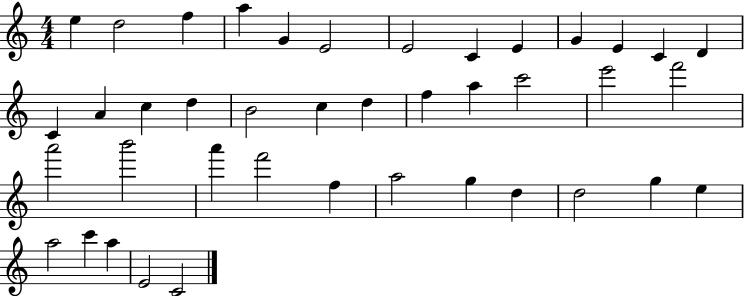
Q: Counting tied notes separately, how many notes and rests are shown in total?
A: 41